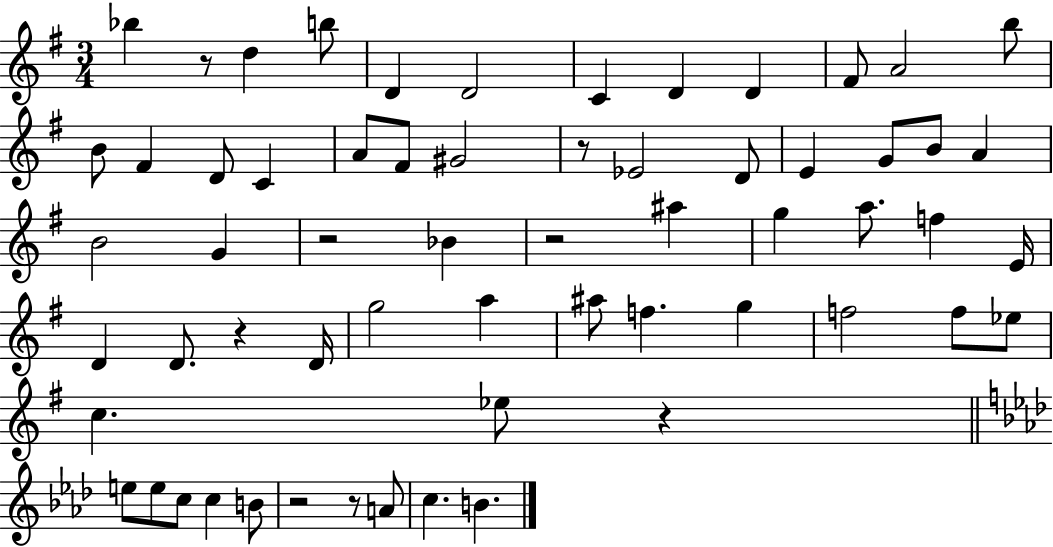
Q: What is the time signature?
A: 3/4